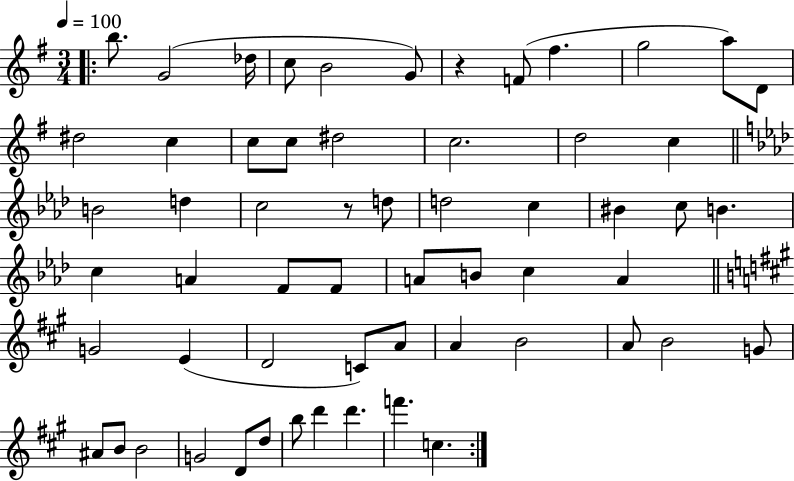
B5/e. G4/h Db5/s C5/e B4/h G4/e R/q F4/e F#5/q. G5/h A5/e D4/e D#5/h C5/q C5/e C5/e D#5/h C5/h. D5/h C5/q B4/h D5/q C5/h R/e D5/e D5/h C5/q B#4/q C5/e B4/q. C5/q A4/q F4/e F4/e A4/e B4/e C5/q A4/q G4/h E4/q D4/h C4/e A4/e A4/q B4/h A4/e B4/h G4/e A#4/e B4/e B4/h G4/h D4/e D5/e B5/e D6/q D6/q. F6/q. C5/q.